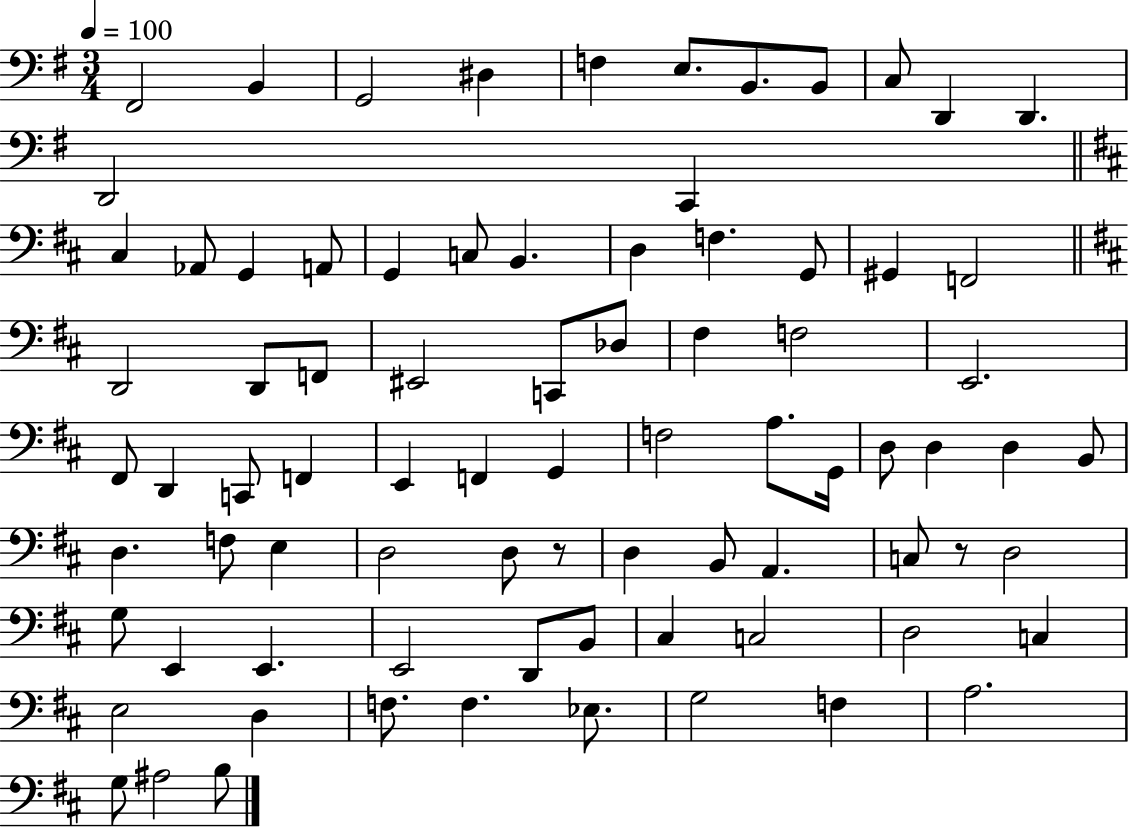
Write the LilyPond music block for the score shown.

{
  \clef bass
  \numericTimeSignature
  \time 3/4
  \key g \major
  \tempo 4 = 100
  fis,2 b,4 | g,2 dis4 | f4 e8. b,8. b,8 | c8 d,4 d,4. | \break d,2 c,4 | \bar "||" \break \key d \major cis4 aes,8 g,4 a,8 | g,4 c8 b,4. | d4 f4. g,8 | gis,4 f,2 | \break \bar "||" \break \key d \major d,2 d,8 f,8 | eis,2 c,8 des8 | fis4 f2 | e,2. | \break fis,8 d,4 c,8 f,4 | e,4 f,4 g,4 | f2 a8. g,16 | d8 d4 d4 b,8 | \break d4. f8 e4 | d2 d8 r8 | d4 b,8 a,4. | c8 r8 d2 | \break g8 e,4 e,4. | e,2 d,8 b,8 | cis4 c2 | d2 c4 | \break e2 d4 | f8. f4. ees8. | g2 f4 | a2. | \break g8 ais2 b8 | \bar "|."
}